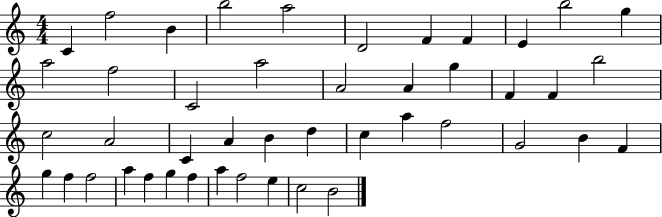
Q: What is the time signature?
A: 4/4